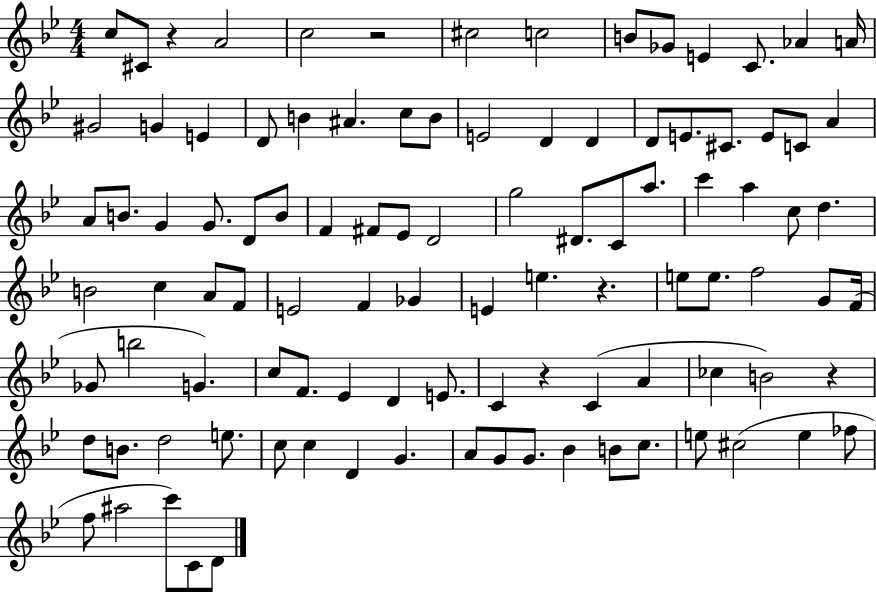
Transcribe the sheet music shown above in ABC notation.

X:1
T:
M:4/4
L:1/8
K:Bb
c ^C z2 A4 | c4 z4 | ^c4 =c4 | =B _G =E2 C3/2 _A2 =A/2 |
^G4 =G2 =E2 | D =B2 ^A3 c =B | =E4 D2 D2 | D =E3/2 ^C3/2 =E =C A2 |
A =B3/2 G2 G3/2 D =B | F2 ^F E D4 | g4 ^D3/2 C a3/2 | c'2 a2 c d3 |
=B4 c2 A F | =E4 F2 _G2 | =E2 =e3 z3 | =e =e3/2 f4 G (F/2 |
_G =b4 =G3) | c F3/2 E2 D2 =E3/2 | C2 z2 (C2 A2 | _c2 =B4) z2 |
d =B3/2 d4 =e3/2 | c c2 D2 G3 | A G G3/2 B2 =B c3/2 | =e (^c4 =e2 _f |
f ^a4 c') C D |]